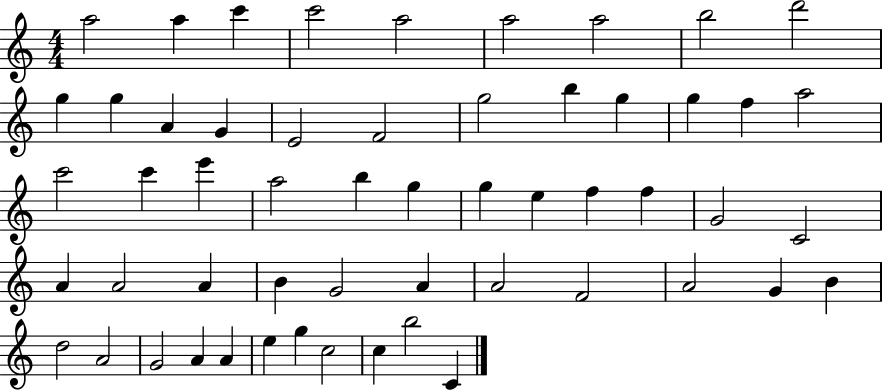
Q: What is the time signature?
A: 4/4